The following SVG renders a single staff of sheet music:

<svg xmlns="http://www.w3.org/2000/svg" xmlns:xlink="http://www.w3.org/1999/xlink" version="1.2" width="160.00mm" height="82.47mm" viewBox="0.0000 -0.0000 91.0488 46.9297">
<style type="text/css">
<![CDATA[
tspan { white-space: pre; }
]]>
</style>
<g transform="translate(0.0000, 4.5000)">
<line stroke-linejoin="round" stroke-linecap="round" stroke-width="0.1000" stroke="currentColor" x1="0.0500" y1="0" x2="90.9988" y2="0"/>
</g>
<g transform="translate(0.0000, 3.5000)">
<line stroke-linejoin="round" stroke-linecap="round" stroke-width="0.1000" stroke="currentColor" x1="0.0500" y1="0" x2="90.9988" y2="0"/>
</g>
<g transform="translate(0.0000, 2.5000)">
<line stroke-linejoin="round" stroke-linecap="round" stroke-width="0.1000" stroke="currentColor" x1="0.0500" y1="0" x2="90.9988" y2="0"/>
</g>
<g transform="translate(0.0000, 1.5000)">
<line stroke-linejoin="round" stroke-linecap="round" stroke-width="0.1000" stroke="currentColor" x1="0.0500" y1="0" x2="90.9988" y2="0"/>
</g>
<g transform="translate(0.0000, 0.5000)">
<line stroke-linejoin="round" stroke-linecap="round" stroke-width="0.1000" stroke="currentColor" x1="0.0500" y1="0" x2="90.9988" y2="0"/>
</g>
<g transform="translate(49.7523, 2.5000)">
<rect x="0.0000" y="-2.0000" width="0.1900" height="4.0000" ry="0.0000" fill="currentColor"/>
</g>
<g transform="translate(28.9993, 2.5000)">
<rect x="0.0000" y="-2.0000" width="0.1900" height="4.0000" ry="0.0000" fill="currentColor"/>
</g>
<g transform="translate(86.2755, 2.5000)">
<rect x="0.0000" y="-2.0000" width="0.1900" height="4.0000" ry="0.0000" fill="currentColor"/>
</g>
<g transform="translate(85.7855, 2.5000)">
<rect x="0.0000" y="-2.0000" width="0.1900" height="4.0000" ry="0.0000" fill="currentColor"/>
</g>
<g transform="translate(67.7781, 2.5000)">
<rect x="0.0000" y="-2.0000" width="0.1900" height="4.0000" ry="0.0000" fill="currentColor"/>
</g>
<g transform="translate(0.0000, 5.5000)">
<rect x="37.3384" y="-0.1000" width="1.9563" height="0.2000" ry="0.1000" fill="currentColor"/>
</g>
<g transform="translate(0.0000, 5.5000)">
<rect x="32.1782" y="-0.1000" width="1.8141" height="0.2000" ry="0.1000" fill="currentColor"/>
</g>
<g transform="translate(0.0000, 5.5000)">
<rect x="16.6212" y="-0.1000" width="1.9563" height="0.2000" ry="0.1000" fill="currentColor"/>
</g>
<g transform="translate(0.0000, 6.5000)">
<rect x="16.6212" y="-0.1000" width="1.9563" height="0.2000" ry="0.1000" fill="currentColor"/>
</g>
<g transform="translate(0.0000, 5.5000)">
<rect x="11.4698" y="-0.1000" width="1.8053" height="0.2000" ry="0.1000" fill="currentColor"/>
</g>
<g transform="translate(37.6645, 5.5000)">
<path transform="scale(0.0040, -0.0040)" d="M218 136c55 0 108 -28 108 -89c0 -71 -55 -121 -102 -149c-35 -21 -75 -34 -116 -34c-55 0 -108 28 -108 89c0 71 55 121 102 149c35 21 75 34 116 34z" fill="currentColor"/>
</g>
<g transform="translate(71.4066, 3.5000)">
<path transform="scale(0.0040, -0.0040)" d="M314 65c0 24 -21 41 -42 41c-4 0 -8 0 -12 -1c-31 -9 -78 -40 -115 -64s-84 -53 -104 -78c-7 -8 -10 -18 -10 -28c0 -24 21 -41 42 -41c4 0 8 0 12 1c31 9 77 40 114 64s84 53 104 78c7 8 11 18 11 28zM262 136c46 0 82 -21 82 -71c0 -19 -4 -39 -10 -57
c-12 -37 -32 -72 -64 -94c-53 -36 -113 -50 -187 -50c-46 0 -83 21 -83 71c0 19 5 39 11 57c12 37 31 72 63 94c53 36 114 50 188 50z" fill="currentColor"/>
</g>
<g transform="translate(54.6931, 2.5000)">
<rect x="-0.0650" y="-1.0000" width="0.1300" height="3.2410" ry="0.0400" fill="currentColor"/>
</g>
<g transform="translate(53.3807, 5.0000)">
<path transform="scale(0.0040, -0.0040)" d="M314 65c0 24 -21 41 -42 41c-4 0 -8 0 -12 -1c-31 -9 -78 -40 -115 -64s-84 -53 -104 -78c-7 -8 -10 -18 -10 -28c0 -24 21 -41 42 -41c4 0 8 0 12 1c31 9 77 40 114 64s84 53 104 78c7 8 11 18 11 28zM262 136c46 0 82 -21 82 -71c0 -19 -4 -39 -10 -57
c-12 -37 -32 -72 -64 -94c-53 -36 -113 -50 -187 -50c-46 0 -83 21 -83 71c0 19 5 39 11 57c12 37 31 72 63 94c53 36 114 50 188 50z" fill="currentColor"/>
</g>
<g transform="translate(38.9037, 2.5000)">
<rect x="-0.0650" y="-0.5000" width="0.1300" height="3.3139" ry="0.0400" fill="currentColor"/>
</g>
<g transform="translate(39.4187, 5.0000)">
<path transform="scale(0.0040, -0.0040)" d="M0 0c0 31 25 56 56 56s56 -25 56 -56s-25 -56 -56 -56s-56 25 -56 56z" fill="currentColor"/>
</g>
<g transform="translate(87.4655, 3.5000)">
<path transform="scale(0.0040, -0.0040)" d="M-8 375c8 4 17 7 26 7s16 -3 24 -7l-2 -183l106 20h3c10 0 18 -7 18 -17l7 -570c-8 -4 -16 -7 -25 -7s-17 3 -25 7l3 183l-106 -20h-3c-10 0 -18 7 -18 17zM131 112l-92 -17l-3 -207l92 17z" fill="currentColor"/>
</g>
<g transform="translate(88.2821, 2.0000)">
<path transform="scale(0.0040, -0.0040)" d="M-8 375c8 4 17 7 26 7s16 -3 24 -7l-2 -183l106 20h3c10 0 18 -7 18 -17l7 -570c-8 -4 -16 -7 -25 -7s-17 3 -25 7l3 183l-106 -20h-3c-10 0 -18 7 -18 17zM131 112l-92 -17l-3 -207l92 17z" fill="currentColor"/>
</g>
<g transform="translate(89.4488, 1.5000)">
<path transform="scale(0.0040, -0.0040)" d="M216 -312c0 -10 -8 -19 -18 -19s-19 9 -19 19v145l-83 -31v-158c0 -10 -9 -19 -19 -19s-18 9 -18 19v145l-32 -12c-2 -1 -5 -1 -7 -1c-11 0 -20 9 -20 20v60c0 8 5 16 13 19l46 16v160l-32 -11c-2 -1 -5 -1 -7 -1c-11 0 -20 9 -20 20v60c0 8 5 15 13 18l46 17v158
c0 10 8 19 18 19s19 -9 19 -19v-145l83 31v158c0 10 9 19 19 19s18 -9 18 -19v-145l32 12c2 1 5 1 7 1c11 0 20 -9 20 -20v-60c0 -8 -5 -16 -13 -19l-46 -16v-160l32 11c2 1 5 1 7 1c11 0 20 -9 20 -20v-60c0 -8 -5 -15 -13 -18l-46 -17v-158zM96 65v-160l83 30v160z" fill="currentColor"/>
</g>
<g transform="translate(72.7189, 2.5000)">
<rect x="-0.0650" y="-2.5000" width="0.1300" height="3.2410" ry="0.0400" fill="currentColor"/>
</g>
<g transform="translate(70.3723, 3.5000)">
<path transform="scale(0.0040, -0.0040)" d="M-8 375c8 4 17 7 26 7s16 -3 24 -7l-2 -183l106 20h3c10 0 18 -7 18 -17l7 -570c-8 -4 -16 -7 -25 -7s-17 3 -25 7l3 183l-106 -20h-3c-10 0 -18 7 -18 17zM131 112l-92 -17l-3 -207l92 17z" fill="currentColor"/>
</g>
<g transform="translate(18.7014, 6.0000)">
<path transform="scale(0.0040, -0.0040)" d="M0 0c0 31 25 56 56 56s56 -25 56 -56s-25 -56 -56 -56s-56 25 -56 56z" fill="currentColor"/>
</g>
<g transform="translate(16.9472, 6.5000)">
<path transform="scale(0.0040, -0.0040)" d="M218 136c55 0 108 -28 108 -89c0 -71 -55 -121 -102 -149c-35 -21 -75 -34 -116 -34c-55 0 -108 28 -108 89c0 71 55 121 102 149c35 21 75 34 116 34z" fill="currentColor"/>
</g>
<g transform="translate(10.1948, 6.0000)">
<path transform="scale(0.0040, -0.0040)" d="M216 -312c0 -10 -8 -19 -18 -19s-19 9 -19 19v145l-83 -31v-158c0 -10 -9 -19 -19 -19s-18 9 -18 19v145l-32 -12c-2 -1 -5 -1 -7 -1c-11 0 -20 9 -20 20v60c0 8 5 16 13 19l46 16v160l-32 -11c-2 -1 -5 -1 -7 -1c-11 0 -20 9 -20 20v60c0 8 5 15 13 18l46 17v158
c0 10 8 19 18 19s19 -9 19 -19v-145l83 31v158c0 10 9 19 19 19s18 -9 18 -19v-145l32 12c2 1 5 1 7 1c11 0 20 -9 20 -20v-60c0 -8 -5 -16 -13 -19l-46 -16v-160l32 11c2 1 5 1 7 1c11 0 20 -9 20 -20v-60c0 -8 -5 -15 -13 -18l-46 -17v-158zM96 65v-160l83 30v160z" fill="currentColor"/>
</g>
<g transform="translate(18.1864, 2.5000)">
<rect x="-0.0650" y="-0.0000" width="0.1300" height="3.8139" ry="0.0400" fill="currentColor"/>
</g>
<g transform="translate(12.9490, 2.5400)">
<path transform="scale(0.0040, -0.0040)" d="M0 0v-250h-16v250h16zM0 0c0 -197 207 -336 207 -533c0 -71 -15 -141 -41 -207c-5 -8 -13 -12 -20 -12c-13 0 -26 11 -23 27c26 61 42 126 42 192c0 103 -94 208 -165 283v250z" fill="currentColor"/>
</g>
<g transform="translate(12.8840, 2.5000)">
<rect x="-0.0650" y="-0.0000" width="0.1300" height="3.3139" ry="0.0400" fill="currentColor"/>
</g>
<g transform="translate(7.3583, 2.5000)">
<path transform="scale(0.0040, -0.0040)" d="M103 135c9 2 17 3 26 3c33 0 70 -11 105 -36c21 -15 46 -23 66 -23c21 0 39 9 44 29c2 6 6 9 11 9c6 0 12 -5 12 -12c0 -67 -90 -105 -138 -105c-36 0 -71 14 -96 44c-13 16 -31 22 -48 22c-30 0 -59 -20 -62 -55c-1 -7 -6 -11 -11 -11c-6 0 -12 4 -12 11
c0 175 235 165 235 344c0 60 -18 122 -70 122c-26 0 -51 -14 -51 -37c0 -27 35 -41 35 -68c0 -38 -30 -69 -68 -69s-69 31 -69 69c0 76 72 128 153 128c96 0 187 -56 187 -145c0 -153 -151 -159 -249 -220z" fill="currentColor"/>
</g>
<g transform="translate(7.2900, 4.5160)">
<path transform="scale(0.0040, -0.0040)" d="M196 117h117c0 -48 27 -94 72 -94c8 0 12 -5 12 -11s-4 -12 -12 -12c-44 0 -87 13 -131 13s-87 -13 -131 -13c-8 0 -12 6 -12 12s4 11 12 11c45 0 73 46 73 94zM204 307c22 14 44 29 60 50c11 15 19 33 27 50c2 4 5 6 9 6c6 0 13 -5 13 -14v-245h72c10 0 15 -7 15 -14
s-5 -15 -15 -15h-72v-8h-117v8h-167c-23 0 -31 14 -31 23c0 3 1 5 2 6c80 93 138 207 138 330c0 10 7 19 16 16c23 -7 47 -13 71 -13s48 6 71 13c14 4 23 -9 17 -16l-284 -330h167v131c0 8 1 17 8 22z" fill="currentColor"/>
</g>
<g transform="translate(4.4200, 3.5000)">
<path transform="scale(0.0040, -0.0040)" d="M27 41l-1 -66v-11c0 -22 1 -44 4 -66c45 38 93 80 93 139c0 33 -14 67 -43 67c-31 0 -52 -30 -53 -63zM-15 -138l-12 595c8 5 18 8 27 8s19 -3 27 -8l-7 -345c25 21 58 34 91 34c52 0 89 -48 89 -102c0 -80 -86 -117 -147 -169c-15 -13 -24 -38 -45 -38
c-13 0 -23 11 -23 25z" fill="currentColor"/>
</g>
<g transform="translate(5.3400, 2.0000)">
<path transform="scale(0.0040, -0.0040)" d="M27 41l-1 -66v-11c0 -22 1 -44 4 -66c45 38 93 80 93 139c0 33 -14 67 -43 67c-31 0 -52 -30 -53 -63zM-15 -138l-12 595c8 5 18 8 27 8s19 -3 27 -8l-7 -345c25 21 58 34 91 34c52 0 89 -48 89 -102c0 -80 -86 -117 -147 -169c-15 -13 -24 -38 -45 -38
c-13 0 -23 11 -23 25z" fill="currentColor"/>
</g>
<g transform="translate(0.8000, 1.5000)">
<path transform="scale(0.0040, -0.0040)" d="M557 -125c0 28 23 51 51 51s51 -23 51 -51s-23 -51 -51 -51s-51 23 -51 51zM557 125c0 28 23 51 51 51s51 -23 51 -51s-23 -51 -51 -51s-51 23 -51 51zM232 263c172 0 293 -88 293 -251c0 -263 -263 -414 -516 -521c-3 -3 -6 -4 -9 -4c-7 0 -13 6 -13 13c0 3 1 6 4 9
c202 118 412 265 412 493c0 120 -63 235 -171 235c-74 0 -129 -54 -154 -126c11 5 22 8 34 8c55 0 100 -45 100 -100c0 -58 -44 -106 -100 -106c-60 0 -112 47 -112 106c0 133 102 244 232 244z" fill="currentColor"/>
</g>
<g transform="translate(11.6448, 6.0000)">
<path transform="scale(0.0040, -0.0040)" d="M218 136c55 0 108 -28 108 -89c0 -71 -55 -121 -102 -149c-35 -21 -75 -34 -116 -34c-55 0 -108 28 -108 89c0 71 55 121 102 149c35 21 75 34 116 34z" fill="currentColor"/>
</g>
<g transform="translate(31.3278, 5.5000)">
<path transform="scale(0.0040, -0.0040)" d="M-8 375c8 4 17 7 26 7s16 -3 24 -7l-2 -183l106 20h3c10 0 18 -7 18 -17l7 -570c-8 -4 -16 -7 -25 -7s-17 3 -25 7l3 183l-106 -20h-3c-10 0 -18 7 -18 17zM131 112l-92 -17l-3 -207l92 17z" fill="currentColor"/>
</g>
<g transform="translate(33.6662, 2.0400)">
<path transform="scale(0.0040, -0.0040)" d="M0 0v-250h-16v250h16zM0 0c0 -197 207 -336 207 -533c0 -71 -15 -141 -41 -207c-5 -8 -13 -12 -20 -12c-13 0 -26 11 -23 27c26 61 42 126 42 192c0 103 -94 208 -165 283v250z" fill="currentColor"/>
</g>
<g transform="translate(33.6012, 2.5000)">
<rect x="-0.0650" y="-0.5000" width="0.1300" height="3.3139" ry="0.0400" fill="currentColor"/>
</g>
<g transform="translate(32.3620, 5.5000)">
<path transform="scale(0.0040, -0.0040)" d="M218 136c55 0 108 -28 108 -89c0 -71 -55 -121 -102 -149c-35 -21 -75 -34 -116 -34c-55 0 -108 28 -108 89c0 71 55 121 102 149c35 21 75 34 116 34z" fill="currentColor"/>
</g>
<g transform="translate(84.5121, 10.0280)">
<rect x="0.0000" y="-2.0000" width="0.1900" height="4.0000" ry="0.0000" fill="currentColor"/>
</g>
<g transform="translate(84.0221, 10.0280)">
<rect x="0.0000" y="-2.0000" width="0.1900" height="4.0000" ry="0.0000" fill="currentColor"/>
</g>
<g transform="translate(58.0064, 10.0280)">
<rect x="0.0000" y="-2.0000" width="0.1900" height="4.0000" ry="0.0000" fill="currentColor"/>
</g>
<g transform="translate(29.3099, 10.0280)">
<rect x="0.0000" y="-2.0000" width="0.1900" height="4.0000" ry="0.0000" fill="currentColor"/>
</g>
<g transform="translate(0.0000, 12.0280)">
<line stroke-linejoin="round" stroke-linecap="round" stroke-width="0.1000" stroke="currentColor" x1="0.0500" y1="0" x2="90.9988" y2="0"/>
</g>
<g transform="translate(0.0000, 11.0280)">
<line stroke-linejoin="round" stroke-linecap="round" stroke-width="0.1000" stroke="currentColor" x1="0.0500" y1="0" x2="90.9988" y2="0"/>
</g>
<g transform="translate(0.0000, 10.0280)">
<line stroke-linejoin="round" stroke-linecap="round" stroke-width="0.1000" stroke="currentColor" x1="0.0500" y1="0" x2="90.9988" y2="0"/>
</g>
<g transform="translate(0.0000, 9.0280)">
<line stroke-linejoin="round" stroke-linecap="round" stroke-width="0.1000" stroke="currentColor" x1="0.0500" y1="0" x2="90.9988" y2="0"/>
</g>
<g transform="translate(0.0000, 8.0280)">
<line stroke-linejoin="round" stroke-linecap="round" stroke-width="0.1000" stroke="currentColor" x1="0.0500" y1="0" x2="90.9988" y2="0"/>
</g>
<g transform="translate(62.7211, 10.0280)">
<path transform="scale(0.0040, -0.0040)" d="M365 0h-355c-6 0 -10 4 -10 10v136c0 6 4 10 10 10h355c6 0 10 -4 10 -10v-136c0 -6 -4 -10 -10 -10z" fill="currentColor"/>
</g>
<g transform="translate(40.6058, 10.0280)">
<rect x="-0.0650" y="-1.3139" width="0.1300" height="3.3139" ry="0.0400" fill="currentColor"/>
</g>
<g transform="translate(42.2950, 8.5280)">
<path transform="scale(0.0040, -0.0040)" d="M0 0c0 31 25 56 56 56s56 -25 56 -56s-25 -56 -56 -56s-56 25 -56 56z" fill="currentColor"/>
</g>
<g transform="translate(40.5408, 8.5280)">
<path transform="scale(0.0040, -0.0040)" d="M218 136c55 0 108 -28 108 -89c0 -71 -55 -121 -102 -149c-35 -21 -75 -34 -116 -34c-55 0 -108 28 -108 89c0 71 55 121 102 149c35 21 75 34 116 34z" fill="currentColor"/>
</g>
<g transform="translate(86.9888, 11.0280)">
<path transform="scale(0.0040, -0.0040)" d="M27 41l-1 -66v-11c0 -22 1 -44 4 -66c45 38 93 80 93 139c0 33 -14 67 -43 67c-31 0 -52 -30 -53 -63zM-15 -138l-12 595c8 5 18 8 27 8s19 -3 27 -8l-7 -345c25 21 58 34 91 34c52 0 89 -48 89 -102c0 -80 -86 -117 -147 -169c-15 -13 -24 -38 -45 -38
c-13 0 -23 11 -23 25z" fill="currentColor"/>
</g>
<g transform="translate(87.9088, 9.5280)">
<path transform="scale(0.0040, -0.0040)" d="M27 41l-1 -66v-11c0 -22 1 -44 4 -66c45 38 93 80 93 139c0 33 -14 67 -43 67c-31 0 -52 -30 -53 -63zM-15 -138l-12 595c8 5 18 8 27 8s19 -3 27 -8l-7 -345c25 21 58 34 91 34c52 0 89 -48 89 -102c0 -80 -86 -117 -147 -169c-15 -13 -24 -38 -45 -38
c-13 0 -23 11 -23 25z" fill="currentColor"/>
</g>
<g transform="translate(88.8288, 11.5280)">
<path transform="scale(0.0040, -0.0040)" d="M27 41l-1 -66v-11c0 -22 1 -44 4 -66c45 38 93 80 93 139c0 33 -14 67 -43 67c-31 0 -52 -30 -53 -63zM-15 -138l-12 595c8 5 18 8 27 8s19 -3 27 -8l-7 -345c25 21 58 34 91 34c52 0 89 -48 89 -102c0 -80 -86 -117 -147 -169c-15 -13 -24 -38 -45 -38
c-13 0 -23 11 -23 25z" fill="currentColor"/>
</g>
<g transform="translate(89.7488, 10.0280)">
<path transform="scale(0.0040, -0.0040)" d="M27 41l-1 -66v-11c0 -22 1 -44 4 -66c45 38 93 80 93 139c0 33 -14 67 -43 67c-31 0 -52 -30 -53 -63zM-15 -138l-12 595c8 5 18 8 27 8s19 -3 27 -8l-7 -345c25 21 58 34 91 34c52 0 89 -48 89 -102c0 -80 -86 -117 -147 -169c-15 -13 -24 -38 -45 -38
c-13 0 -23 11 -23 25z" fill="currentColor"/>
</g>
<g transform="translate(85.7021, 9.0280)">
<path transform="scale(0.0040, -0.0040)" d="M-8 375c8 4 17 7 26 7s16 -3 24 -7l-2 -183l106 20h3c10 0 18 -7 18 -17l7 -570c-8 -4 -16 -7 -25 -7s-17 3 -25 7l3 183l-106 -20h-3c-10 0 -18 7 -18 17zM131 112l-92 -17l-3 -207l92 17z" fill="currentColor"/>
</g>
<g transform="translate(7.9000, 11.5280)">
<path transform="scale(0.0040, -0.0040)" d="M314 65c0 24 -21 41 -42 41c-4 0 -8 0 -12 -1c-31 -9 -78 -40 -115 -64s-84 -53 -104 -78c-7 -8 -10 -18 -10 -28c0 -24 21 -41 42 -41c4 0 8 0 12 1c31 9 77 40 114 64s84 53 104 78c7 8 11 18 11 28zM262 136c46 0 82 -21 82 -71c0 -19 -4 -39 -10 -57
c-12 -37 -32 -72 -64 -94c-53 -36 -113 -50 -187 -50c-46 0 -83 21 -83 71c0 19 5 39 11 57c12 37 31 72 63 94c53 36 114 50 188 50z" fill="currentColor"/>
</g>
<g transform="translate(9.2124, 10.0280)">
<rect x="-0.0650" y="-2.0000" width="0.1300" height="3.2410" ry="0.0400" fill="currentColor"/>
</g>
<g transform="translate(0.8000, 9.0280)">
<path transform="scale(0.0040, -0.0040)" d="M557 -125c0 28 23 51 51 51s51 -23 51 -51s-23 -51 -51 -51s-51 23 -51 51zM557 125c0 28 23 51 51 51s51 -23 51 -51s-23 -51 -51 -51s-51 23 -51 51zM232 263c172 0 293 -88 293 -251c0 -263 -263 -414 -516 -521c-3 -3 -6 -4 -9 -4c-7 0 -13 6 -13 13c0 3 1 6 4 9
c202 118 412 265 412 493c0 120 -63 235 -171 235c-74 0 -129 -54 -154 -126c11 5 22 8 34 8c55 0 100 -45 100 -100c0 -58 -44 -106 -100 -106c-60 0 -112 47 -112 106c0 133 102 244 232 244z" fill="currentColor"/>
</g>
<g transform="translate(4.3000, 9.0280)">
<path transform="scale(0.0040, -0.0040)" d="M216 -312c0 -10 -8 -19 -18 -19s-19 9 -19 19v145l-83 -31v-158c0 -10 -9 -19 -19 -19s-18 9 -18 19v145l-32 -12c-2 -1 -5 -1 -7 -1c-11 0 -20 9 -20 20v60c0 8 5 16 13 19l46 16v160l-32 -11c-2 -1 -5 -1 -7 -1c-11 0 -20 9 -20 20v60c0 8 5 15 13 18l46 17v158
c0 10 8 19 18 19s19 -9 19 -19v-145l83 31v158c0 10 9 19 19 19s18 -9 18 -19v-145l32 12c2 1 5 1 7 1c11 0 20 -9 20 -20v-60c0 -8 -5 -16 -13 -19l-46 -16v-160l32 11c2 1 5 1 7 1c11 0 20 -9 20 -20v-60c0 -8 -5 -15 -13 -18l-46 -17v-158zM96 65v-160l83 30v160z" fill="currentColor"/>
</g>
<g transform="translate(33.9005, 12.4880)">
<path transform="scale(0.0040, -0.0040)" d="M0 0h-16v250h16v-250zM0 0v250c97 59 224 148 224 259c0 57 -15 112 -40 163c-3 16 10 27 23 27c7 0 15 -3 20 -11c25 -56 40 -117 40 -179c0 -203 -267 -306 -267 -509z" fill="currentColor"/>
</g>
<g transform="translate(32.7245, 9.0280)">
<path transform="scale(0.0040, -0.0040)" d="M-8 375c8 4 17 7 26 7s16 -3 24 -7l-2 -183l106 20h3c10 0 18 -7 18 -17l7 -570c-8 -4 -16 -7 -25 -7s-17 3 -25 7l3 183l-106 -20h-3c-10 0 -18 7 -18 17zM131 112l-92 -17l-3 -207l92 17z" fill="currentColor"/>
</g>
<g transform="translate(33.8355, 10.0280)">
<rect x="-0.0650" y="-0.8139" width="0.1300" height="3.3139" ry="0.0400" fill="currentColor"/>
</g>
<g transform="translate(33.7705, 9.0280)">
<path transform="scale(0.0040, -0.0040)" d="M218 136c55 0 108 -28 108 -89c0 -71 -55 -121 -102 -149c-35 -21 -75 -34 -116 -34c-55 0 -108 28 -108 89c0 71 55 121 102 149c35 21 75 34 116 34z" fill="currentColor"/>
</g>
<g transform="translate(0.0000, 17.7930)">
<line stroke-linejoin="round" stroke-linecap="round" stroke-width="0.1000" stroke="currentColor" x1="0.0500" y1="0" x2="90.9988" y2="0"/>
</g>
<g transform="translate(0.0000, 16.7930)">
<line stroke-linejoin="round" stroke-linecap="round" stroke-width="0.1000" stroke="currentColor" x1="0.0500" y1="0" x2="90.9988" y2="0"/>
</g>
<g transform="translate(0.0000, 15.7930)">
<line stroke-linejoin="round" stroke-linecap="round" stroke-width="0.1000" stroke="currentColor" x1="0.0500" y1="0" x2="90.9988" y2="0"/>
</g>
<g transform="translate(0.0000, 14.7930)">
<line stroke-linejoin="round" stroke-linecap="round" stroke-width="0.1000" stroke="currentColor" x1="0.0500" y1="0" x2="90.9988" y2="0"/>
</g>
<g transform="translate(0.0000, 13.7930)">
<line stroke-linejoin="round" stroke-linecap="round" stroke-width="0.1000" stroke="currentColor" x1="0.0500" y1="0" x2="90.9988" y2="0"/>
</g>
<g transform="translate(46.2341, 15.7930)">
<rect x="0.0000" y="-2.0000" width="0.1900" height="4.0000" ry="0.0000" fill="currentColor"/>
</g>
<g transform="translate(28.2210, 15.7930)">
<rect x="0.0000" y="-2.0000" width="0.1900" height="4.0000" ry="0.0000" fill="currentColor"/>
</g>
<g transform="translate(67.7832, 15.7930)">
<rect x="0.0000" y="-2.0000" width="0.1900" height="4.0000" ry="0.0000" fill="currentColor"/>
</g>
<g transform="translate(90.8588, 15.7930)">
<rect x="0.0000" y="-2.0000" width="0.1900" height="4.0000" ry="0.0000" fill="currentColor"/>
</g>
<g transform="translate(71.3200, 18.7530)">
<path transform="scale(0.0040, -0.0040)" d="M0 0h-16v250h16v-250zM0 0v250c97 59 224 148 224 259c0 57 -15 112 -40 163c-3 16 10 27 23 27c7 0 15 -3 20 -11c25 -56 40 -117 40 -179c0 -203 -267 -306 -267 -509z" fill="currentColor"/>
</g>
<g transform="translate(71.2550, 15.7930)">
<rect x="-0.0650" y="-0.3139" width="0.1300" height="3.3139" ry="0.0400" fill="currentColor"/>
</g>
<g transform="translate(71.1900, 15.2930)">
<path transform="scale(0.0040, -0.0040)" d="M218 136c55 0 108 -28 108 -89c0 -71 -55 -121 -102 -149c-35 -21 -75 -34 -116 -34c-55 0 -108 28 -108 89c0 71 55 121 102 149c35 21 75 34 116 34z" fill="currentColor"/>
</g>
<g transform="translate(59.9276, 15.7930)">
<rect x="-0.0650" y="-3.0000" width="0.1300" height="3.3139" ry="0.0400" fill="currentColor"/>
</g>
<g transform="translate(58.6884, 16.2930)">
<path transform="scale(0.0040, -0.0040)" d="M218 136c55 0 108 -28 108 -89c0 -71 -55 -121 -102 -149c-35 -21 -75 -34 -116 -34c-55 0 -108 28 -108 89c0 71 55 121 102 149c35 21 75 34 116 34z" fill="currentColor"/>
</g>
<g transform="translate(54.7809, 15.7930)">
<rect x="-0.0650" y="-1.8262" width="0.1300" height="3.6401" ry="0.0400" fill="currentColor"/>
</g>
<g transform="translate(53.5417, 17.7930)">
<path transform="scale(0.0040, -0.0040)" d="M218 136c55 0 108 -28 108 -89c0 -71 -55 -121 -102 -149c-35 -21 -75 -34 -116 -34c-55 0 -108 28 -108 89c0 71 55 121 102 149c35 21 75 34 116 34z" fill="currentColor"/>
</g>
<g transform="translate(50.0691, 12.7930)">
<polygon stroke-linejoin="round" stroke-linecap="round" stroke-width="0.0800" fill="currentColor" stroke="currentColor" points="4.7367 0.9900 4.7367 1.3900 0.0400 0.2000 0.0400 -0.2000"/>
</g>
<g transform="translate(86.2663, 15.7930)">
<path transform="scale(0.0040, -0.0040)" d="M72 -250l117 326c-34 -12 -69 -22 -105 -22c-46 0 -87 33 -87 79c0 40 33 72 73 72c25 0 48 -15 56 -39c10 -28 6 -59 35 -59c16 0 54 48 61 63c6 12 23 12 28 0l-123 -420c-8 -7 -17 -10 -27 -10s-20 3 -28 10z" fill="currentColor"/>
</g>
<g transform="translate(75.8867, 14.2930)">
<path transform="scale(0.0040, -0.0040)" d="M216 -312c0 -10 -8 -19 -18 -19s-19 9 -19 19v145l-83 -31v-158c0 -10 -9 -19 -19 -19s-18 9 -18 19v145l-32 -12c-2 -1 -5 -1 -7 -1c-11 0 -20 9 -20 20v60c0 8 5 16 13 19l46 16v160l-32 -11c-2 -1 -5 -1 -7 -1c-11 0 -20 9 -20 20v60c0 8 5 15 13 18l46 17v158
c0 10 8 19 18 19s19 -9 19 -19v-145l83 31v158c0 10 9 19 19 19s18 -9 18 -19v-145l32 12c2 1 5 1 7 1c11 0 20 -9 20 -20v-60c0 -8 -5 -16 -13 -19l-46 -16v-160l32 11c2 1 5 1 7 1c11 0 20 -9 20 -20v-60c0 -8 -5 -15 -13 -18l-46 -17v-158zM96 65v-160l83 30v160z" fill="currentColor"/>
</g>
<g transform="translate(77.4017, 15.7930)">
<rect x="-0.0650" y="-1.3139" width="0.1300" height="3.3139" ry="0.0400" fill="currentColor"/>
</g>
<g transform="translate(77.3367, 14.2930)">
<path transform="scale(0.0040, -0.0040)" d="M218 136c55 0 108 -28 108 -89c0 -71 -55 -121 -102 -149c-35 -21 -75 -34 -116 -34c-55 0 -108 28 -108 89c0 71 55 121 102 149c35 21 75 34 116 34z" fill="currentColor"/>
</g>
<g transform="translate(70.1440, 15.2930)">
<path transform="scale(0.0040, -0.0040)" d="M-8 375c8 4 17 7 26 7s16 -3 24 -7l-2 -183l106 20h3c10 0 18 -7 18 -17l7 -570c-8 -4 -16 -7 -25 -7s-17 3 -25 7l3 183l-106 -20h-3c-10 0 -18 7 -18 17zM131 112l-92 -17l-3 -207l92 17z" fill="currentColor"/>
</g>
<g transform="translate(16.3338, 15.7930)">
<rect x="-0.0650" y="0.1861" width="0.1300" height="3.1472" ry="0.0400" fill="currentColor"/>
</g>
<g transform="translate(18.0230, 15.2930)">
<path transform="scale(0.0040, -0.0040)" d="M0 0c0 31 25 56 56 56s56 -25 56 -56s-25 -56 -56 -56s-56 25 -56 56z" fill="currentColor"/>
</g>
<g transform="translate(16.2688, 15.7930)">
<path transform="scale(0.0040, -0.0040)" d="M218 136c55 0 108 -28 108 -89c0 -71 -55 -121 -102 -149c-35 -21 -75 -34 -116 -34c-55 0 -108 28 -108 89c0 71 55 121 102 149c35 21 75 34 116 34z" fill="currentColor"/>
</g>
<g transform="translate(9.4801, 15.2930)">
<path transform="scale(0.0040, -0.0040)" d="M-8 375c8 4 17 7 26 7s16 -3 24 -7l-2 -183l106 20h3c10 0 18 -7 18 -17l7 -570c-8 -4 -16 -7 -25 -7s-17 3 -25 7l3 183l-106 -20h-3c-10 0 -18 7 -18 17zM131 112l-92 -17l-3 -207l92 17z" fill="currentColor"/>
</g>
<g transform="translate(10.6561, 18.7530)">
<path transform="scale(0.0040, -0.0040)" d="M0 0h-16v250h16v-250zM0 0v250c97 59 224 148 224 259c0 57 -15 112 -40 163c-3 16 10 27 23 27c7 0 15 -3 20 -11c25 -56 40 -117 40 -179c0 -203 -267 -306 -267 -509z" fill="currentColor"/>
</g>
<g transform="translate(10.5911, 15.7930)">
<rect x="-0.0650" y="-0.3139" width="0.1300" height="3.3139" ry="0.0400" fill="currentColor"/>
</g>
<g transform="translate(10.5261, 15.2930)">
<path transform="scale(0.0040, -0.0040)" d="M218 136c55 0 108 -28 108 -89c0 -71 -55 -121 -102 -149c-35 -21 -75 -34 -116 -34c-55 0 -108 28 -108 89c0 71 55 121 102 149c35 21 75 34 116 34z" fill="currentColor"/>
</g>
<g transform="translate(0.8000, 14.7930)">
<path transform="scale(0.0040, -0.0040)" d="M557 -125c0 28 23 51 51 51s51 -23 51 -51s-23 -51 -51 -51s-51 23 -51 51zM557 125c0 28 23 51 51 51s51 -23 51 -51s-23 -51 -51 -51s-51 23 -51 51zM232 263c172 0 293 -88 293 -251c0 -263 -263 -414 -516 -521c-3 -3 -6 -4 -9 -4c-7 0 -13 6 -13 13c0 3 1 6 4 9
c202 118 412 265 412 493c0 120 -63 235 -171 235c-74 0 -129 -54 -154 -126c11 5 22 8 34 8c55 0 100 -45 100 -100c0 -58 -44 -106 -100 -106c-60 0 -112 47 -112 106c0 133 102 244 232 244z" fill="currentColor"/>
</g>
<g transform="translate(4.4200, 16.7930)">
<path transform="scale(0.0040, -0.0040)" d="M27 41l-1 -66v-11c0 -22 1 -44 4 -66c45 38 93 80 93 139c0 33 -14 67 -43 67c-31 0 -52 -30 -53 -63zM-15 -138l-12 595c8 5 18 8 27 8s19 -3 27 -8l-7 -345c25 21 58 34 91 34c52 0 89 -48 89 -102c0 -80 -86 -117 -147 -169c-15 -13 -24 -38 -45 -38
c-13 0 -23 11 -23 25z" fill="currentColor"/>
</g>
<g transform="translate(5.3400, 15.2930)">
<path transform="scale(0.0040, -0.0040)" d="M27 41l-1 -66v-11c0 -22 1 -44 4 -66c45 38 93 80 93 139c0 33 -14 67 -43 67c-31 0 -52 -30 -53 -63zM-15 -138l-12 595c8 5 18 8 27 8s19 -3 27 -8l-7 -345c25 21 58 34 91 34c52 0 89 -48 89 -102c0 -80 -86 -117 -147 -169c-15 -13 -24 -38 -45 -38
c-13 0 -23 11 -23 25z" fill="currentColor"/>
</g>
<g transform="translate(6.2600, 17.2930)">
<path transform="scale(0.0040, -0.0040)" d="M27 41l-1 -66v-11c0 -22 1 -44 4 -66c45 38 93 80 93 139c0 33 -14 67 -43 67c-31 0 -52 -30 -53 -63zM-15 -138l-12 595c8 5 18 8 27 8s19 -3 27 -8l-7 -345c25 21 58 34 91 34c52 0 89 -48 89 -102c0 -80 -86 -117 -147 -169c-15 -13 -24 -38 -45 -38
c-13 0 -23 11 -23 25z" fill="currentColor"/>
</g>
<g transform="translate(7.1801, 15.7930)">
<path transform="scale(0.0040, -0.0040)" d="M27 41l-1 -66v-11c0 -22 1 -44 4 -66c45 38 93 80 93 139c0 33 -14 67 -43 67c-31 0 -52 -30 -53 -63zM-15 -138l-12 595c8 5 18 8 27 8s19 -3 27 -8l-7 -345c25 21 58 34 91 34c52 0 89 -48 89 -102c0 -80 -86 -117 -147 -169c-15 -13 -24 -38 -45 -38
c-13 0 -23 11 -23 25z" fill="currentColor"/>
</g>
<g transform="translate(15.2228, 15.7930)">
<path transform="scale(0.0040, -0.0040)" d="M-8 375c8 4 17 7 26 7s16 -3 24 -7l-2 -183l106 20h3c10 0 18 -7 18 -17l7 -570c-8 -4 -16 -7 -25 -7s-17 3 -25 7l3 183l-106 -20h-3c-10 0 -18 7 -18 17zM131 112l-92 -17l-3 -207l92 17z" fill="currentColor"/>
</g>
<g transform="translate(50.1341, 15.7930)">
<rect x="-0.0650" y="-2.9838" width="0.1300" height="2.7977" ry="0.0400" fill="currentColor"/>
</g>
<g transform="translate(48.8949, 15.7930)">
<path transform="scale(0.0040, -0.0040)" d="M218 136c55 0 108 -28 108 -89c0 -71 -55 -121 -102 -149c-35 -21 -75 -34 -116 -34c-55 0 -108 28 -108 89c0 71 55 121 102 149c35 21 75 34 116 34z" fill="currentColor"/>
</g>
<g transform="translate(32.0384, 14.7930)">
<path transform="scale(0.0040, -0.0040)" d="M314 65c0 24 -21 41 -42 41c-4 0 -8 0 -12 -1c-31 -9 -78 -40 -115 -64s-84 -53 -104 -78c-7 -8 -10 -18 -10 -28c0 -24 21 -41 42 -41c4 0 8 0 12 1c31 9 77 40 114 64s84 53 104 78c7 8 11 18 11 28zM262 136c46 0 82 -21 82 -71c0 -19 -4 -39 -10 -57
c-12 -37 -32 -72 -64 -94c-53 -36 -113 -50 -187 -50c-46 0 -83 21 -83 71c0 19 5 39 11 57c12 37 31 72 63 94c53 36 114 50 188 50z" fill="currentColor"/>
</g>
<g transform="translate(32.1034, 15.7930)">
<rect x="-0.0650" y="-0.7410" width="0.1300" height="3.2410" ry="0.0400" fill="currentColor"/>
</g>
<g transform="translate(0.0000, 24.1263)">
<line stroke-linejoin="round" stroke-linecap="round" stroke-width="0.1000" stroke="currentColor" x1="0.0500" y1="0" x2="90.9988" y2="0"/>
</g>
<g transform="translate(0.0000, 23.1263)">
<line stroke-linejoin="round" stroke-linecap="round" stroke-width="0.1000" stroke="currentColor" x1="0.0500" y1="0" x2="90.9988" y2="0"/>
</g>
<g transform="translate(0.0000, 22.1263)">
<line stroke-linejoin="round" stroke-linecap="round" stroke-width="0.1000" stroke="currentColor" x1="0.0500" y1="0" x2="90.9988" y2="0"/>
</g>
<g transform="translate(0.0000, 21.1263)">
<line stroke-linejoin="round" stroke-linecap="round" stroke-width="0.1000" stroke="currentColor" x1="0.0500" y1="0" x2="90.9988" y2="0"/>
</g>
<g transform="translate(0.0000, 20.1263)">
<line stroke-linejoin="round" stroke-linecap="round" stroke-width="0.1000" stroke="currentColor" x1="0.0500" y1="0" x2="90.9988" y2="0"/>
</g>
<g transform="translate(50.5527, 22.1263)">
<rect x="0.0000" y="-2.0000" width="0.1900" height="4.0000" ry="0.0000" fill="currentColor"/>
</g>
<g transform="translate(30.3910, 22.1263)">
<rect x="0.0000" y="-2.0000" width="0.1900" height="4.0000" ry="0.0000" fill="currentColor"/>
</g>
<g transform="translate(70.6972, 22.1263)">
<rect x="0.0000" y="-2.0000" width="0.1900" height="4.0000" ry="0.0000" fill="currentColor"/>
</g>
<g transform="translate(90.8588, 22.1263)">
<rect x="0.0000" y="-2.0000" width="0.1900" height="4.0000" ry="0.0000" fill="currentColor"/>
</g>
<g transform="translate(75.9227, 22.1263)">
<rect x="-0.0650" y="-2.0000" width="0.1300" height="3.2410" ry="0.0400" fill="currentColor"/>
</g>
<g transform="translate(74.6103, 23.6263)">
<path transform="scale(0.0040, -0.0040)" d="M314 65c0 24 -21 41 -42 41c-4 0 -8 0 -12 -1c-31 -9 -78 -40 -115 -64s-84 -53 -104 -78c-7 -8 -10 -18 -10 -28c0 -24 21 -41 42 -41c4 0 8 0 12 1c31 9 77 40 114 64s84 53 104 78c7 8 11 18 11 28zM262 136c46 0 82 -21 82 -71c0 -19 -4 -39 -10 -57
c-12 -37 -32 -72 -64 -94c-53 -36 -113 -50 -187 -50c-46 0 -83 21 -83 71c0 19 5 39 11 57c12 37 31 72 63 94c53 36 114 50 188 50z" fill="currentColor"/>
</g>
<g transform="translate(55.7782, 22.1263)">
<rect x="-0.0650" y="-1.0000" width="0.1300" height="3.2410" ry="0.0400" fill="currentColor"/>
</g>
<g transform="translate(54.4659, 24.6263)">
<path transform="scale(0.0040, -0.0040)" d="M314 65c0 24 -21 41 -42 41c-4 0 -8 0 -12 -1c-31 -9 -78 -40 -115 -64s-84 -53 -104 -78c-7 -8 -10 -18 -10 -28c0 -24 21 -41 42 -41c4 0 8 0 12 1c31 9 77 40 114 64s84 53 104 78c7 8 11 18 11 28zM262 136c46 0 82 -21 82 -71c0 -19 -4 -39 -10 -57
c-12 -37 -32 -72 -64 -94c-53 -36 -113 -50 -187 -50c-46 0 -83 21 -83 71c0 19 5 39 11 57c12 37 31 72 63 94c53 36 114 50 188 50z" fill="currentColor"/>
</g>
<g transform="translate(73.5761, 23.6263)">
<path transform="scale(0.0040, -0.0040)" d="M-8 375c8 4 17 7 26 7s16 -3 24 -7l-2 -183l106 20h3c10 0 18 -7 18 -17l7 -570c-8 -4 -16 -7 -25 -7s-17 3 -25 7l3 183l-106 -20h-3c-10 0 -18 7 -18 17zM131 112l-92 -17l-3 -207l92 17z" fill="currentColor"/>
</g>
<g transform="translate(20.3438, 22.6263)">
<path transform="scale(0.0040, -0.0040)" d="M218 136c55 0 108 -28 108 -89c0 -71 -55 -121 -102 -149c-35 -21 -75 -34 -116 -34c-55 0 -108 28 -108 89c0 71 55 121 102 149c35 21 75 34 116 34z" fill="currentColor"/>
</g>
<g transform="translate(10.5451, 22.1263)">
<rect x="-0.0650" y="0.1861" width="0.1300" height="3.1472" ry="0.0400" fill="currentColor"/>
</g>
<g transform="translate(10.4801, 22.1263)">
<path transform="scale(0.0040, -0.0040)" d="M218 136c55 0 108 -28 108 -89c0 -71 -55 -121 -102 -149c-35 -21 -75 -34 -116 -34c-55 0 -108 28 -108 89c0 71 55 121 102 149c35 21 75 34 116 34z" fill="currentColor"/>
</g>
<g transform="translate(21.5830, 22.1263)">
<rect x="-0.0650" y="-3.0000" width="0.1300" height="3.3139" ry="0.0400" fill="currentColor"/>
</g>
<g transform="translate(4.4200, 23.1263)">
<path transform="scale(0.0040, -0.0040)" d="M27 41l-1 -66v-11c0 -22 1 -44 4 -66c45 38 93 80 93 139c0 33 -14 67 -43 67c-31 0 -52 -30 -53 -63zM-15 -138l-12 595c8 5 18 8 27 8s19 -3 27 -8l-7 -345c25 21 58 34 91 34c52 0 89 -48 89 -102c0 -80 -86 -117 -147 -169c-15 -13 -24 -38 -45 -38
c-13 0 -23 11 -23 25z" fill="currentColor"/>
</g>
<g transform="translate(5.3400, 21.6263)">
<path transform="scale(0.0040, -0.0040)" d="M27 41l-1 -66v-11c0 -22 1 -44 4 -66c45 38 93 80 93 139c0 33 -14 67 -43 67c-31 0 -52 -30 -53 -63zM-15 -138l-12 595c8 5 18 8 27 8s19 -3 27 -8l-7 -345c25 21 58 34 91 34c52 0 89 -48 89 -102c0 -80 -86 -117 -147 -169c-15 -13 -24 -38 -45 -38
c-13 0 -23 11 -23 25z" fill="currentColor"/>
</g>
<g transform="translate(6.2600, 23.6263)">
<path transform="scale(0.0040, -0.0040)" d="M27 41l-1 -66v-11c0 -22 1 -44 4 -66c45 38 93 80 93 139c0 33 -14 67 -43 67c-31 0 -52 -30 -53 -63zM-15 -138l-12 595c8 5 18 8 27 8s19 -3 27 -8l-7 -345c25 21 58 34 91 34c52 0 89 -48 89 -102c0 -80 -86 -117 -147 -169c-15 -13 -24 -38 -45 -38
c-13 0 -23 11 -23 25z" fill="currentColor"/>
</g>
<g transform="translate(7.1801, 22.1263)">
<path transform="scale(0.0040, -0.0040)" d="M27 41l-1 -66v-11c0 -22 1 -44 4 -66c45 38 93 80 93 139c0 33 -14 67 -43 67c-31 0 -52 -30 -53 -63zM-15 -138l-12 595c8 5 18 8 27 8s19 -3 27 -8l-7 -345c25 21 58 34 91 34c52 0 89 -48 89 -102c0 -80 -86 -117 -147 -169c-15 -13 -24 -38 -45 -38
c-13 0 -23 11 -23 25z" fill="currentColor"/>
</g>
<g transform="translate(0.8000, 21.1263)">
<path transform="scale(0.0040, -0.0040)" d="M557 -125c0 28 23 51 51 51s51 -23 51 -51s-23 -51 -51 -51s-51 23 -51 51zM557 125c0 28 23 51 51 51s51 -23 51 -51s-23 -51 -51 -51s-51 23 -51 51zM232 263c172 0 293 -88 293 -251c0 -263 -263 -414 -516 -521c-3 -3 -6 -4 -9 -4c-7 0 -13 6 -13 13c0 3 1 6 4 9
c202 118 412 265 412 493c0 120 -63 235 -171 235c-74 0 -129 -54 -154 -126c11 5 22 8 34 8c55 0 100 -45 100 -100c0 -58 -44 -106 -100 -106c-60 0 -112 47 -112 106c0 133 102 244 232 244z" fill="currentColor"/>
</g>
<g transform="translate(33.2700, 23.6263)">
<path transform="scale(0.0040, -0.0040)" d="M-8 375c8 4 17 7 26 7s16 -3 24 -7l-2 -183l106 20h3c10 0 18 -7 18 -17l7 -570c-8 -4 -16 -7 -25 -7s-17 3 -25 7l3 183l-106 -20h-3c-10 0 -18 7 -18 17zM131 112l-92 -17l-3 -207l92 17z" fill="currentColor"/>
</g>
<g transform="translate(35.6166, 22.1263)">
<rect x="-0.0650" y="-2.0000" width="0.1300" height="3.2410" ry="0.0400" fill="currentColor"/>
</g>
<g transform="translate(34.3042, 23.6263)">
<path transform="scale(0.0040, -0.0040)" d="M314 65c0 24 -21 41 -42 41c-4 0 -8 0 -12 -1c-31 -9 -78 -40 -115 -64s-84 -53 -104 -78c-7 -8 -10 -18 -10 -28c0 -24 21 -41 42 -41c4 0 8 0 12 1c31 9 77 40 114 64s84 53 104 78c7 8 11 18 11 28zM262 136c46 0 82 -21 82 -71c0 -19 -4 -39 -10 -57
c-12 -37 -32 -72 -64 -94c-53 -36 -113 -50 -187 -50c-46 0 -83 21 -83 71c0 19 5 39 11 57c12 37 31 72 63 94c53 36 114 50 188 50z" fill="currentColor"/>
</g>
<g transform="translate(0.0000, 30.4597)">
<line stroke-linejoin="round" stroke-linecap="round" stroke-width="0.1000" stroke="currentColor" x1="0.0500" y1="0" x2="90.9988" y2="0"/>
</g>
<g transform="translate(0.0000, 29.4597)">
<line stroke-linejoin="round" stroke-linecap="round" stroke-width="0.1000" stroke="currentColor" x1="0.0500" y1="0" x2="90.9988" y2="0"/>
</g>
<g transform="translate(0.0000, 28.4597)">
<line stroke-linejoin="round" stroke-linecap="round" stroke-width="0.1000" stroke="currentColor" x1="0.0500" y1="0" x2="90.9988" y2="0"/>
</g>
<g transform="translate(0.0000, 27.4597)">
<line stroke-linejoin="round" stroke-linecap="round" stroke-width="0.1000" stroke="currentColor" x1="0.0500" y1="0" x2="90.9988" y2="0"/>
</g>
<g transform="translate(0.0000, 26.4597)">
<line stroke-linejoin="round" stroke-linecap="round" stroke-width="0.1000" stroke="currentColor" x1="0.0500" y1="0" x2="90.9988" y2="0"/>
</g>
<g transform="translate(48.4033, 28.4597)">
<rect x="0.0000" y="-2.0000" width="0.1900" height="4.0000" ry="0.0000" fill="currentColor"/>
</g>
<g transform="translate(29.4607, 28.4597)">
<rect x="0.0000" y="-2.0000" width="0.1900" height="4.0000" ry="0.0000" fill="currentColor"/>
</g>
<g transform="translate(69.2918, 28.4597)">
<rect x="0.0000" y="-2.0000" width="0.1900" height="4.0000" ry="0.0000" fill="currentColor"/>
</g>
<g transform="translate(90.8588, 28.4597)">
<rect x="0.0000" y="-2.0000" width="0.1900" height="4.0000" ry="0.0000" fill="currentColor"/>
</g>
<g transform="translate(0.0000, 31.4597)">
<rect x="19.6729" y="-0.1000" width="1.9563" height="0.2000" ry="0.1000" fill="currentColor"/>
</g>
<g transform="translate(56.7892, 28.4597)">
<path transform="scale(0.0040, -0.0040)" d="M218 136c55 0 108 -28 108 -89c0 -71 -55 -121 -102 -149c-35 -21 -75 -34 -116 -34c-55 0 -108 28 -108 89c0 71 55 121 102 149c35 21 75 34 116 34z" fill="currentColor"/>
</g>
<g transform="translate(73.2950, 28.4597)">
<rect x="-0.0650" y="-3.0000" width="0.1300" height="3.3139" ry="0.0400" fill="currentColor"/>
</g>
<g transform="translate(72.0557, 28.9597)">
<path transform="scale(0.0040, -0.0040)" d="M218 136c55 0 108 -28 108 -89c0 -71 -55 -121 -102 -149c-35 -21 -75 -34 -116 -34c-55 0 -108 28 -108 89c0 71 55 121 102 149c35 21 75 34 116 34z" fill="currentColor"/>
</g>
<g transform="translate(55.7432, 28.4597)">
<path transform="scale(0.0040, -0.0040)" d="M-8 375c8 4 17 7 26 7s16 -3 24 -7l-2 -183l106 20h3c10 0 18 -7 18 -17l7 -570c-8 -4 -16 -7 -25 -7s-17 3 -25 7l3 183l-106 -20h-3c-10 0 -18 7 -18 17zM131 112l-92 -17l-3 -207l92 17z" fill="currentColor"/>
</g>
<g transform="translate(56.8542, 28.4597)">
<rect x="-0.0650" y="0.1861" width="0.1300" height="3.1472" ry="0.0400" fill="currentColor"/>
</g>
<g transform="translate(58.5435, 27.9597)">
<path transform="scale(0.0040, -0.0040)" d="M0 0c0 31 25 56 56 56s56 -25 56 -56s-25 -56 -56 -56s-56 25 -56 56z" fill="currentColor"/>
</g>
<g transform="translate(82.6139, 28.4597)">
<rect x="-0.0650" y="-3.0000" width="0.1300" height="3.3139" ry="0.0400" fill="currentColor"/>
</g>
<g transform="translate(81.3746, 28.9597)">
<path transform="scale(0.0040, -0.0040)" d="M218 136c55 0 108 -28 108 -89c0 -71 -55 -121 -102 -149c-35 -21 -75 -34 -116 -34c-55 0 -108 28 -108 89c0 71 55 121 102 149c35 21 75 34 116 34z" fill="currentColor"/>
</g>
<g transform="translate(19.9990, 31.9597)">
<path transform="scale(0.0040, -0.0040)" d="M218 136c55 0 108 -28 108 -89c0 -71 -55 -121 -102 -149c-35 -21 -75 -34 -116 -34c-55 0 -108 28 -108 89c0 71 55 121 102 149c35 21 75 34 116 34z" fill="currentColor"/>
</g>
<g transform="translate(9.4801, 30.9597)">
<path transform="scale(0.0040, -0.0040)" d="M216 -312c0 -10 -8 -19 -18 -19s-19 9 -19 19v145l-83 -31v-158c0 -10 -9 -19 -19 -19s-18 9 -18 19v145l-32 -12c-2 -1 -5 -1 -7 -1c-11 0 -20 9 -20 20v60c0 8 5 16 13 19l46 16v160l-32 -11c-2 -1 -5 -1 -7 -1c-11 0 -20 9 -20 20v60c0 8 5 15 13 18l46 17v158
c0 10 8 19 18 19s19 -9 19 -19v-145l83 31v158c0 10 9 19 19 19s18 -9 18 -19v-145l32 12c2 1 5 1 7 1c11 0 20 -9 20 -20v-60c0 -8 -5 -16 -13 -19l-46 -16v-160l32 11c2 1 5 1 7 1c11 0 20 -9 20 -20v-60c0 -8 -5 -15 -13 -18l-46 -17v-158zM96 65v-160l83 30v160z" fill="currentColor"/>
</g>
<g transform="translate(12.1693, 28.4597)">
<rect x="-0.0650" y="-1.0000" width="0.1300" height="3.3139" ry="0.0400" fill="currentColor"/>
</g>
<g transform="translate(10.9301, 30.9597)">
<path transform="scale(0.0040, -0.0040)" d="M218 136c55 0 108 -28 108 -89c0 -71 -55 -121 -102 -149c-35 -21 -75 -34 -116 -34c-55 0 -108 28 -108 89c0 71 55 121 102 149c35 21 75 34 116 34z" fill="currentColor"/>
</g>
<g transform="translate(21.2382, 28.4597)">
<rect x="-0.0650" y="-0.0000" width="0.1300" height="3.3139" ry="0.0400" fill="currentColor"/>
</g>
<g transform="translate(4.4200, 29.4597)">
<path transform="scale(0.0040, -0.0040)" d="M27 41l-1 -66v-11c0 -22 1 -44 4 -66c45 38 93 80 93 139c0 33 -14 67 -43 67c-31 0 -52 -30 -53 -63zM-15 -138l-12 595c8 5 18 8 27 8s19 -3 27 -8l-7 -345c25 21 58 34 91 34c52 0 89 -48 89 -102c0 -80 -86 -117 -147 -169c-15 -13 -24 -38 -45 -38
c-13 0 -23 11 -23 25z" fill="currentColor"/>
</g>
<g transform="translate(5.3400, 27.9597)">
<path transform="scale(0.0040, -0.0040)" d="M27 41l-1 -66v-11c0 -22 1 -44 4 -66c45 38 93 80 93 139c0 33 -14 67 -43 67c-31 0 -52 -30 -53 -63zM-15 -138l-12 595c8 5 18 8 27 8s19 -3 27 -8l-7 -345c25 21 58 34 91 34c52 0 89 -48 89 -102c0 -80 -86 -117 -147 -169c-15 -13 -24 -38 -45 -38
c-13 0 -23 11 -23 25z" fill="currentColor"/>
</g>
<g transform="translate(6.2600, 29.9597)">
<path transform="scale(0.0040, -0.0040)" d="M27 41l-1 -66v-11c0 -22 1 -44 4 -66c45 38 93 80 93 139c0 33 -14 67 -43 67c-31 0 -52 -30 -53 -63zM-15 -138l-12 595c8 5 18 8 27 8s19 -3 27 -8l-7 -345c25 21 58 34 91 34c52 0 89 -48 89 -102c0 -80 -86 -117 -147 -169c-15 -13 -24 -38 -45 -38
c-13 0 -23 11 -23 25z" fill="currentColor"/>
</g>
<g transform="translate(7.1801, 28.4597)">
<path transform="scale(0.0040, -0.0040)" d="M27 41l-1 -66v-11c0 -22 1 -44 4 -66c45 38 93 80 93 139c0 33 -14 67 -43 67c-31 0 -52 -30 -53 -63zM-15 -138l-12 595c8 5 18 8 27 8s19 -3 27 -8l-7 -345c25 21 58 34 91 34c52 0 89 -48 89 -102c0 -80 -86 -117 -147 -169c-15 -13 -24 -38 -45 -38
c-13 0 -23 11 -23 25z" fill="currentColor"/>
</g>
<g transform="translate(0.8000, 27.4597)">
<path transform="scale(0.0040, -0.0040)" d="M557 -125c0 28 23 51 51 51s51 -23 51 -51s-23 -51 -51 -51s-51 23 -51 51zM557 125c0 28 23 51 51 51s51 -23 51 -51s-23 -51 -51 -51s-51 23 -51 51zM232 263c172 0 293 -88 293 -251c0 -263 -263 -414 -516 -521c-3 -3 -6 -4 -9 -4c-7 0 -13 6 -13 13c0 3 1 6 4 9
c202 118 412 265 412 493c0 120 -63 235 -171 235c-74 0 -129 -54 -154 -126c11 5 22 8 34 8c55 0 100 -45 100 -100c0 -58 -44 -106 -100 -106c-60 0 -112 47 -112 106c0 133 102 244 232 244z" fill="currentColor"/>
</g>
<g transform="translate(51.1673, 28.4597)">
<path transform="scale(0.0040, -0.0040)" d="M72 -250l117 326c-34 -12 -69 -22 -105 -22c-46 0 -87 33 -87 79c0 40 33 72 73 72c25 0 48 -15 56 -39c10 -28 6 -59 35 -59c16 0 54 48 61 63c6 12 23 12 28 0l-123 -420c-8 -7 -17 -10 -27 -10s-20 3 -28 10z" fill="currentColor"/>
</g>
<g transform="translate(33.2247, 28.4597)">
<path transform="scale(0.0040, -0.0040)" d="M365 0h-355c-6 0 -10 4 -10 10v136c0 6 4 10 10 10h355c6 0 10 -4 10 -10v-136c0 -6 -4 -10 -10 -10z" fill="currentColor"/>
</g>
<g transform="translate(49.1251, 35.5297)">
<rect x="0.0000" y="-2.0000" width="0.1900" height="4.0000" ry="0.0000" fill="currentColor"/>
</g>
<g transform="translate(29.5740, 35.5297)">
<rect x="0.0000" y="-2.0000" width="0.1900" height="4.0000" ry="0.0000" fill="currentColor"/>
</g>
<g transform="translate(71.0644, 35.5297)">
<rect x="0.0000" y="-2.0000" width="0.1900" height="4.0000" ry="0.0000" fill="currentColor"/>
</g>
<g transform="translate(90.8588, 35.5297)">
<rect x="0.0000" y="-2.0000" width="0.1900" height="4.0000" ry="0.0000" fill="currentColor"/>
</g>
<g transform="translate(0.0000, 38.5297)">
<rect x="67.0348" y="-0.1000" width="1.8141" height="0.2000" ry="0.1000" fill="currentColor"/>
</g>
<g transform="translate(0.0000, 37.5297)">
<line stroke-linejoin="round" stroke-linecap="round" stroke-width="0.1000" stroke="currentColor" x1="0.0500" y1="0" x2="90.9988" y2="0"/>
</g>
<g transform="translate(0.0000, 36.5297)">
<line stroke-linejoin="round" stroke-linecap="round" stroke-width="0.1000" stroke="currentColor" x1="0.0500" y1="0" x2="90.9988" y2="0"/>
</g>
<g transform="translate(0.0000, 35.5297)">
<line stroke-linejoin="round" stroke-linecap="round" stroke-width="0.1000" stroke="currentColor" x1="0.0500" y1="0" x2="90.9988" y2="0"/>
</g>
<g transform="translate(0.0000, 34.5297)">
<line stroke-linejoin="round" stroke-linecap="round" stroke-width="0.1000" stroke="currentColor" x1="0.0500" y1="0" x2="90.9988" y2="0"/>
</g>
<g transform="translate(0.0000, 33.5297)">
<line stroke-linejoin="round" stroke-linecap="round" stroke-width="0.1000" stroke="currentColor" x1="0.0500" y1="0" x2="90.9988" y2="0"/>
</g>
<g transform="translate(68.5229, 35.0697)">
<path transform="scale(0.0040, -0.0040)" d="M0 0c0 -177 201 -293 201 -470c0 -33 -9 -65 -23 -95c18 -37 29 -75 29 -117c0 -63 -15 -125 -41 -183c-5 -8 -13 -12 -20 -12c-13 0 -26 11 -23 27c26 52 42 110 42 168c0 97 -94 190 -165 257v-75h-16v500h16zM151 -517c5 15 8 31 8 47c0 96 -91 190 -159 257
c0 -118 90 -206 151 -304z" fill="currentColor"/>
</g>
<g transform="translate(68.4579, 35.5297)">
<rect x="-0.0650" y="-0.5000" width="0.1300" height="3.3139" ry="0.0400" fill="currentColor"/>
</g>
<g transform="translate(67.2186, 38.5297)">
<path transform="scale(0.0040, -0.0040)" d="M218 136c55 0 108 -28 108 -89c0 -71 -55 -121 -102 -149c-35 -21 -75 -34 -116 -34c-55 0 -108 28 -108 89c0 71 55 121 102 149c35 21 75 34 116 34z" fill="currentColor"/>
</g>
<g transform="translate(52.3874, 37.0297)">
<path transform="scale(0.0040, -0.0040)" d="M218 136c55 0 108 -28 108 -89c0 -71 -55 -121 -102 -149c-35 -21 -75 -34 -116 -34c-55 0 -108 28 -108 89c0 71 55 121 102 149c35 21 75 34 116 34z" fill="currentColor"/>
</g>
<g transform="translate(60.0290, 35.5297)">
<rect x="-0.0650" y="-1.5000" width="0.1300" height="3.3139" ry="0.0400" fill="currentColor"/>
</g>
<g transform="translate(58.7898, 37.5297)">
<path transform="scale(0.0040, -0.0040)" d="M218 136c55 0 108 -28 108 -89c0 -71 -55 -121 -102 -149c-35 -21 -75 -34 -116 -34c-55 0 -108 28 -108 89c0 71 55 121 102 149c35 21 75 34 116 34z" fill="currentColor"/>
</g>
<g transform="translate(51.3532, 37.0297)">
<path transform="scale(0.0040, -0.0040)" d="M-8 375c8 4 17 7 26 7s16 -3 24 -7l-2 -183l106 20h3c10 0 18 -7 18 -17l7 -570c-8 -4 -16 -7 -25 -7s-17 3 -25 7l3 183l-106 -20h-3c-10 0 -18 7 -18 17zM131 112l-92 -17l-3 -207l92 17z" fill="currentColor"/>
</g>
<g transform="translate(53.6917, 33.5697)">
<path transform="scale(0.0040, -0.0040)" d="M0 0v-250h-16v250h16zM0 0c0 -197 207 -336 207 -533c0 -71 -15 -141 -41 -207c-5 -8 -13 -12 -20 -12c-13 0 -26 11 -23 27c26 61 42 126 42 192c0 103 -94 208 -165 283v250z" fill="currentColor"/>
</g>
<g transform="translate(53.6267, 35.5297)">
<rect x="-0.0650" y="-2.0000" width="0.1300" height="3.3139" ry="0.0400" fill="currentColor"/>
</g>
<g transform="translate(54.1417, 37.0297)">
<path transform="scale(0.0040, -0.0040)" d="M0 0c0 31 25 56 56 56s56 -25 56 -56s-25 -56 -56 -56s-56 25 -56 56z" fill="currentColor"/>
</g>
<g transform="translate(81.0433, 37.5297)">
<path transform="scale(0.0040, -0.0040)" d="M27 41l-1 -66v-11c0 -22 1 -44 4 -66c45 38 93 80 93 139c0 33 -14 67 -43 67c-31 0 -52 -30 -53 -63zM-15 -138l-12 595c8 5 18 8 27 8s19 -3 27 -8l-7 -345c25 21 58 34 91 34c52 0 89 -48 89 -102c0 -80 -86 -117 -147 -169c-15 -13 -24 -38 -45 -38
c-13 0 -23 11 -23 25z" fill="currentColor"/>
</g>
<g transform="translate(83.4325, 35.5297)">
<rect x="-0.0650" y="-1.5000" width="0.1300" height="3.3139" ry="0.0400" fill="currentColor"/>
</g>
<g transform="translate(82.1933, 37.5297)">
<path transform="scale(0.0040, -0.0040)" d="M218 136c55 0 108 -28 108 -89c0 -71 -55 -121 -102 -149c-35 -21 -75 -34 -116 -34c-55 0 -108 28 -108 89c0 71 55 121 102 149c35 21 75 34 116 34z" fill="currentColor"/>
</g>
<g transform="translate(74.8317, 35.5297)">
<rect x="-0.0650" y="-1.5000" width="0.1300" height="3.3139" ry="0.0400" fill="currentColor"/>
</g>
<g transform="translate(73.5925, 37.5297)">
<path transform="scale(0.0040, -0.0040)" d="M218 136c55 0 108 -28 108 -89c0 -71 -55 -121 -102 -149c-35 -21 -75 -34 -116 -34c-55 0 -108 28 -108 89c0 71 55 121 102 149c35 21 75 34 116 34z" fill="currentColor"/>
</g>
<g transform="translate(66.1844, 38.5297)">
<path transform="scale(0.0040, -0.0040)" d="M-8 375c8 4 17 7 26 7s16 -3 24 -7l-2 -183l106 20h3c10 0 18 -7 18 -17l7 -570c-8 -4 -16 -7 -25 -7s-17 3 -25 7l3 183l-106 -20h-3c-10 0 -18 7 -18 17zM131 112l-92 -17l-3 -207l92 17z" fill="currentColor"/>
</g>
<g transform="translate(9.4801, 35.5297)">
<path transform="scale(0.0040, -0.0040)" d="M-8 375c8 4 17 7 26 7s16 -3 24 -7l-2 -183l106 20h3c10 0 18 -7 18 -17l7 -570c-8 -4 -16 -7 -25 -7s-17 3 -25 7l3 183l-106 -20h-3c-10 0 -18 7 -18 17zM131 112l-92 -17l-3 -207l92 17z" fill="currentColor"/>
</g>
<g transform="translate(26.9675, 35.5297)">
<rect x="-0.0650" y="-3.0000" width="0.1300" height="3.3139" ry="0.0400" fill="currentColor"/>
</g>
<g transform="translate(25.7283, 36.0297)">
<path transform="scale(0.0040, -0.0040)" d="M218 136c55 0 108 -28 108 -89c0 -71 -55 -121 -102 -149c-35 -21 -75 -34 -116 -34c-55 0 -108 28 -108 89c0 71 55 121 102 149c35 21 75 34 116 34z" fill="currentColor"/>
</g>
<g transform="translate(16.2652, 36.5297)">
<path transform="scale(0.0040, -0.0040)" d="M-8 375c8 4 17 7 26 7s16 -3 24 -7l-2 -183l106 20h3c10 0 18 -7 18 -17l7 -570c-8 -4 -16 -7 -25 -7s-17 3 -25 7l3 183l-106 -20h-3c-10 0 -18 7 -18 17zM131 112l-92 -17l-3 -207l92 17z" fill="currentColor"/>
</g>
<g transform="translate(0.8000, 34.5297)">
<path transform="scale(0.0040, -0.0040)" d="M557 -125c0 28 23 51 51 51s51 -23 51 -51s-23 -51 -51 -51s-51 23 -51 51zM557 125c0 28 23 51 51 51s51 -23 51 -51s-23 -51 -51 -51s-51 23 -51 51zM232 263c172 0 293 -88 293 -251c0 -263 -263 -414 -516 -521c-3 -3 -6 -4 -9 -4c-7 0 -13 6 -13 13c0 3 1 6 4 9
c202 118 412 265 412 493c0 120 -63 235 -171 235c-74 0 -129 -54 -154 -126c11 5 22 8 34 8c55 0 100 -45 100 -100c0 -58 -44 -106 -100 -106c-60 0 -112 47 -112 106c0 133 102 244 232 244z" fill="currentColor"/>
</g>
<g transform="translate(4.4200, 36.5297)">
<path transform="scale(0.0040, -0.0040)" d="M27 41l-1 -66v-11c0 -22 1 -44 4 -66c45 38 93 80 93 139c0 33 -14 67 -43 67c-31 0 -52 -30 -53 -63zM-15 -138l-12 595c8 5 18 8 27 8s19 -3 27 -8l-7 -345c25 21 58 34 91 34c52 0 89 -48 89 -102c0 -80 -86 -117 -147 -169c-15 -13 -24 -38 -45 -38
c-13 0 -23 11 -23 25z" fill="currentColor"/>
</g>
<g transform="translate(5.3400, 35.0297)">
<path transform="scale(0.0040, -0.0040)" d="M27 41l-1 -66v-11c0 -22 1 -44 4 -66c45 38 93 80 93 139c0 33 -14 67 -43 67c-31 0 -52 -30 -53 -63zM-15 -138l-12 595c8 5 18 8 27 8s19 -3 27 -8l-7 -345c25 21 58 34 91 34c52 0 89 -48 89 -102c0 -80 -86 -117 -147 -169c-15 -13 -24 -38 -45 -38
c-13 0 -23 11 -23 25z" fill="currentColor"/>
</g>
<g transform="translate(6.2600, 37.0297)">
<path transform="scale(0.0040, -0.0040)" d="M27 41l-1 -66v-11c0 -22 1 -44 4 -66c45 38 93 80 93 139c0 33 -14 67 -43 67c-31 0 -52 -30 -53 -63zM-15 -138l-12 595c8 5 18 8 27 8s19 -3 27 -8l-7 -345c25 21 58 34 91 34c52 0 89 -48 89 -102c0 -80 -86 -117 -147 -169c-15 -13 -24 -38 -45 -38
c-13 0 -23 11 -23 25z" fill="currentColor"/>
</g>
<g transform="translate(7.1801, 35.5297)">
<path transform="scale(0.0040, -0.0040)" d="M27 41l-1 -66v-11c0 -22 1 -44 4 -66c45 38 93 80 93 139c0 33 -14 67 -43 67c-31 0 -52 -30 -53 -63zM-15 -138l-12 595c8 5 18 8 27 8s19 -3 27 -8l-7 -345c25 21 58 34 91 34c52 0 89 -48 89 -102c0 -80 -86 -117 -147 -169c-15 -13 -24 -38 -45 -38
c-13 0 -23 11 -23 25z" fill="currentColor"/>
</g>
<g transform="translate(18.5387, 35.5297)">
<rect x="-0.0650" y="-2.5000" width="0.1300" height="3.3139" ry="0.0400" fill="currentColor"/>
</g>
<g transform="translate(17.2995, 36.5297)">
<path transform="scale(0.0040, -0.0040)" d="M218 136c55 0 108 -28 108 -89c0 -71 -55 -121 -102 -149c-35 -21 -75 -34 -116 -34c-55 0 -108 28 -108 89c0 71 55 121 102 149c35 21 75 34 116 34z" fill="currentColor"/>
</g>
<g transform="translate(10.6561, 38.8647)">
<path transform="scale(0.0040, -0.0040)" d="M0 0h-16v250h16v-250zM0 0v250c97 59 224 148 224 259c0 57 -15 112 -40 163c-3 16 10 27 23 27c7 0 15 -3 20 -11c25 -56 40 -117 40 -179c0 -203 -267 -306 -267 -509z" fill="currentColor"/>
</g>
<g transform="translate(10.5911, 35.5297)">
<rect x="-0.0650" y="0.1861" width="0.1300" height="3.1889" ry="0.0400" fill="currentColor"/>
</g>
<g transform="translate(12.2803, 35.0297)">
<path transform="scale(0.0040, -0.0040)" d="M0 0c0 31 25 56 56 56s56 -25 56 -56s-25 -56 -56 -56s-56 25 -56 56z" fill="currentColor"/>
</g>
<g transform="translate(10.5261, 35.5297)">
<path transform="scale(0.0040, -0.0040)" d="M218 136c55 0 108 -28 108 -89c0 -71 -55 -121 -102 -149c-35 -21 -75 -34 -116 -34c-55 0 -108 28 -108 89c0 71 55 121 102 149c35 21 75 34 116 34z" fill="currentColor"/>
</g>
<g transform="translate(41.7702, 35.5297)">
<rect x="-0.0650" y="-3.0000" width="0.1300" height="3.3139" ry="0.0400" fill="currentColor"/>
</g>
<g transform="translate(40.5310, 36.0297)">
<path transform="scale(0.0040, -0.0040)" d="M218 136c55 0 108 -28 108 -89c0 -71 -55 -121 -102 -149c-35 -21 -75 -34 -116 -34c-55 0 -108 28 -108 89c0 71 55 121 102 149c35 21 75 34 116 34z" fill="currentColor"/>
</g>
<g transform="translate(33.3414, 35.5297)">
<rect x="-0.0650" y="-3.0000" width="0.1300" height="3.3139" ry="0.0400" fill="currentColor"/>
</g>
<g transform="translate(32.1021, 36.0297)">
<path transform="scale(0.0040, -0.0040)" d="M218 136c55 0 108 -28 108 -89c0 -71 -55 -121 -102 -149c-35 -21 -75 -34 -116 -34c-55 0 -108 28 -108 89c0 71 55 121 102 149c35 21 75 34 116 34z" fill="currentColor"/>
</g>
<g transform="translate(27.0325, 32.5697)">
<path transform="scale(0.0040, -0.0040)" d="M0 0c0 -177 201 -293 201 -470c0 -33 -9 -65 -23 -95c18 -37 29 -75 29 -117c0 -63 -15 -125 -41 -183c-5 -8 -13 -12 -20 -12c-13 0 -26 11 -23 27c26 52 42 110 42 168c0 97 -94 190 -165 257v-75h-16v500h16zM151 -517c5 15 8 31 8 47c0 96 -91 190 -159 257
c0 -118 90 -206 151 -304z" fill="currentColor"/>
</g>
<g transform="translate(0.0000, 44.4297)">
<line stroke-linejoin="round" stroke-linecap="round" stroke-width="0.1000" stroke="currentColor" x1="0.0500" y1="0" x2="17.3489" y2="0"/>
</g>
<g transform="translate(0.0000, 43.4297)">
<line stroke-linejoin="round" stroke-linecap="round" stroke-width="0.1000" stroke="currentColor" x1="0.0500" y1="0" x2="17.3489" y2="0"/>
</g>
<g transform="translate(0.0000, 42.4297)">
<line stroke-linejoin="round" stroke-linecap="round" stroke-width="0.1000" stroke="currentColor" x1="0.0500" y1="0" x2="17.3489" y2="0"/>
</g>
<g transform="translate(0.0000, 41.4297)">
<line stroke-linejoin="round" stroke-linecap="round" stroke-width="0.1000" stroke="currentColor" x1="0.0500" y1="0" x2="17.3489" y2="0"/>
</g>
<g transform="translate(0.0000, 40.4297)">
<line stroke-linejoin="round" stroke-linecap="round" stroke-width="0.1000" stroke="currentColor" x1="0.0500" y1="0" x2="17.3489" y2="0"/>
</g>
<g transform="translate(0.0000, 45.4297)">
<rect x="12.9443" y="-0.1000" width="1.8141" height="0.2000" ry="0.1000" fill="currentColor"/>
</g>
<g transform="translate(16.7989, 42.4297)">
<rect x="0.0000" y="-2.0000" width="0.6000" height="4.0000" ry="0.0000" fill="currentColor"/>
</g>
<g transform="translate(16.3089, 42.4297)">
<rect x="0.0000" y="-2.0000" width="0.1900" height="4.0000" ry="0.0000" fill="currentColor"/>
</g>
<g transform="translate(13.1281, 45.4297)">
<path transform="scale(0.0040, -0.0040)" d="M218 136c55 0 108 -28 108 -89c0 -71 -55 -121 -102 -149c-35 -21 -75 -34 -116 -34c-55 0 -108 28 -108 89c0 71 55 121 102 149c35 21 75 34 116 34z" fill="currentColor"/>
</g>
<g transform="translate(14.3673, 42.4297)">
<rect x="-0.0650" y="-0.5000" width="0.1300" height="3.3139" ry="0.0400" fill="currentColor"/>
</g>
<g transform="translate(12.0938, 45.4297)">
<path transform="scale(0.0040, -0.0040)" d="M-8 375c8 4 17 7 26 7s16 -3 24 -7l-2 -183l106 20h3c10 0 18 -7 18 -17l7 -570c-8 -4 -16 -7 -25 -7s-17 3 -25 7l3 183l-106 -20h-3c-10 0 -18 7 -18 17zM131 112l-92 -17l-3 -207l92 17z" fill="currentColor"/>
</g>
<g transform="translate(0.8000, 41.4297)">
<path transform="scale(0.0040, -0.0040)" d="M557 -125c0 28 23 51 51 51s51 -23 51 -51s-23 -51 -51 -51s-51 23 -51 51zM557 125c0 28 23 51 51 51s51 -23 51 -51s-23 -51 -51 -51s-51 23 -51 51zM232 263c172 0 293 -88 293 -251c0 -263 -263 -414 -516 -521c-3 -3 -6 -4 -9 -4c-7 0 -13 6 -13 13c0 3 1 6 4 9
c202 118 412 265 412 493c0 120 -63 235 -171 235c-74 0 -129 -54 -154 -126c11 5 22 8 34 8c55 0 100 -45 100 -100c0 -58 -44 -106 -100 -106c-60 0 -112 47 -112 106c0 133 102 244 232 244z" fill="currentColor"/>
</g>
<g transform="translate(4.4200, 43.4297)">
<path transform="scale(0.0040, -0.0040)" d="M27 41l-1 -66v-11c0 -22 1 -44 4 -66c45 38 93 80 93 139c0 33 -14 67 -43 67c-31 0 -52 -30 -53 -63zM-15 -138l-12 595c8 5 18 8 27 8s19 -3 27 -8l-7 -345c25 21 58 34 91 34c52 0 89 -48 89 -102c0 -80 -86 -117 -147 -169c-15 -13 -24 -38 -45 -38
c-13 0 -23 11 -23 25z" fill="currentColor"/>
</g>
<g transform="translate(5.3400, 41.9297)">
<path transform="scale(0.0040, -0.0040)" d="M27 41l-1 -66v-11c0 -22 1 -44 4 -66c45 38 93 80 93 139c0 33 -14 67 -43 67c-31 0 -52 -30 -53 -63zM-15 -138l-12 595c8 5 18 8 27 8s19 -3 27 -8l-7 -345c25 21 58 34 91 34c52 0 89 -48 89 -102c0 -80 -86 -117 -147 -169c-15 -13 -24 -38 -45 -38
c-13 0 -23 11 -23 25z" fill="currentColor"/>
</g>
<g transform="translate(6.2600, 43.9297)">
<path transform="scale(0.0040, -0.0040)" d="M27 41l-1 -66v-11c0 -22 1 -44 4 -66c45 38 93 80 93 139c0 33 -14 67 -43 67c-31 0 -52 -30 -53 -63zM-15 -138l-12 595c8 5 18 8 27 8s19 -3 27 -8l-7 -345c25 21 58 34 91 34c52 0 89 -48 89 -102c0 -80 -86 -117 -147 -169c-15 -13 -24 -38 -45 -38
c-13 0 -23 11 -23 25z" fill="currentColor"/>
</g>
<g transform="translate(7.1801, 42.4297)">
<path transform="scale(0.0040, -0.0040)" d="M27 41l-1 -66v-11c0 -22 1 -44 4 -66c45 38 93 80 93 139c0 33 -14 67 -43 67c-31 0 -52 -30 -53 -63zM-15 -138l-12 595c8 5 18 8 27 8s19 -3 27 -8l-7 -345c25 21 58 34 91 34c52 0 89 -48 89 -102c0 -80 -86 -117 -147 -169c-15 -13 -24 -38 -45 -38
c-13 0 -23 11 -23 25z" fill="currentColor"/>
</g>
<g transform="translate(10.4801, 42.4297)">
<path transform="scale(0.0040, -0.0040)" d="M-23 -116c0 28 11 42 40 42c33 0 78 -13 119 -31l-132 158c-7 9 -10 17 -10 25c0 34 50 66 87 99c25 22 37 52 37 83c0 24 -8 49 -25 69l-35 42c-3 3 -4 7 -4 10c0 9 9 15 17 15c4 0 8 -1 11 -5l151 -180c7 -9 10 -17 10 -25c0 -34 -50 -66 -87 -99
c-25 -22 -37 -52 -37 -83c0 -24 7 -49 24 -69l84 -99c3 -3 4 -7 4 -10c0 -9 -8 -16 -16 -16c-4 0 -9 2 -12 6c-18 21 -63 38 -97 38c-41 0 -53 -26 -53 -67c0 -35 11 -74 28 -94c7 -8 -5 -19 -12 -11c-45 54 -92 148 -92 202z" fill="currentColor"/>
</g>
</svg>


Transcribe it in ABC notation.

X:1
T:
M:2/4
L:1/8
K:Bb clef=bass
^D,, C,,3 | =E,, =E,,3 | F,,4 | =B,,4 ||
K:G clef=bass
A,,4 | =F, G,3 | z4 ||
K:Fm clef=bass
=E, =D,3 | F,4 | D, G,, C,2 | =E, ^G,2 z |
D,2 C,2 | =A,,4 | F,,4 | =A,,4 |
^F,,2 D,,2 | z4 | z =D,3 | C,2 C,2 |
=D,3/2 =B,,2 C,/2 | C,2 C,2 | =A,,3/2 G,,2 =E,,/2 | G,,2 _G,,2 |
z2 =E,,2 |]